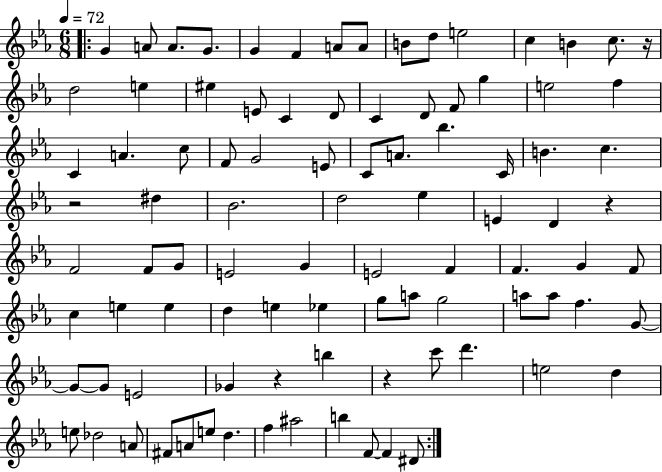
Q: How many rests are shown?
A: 5